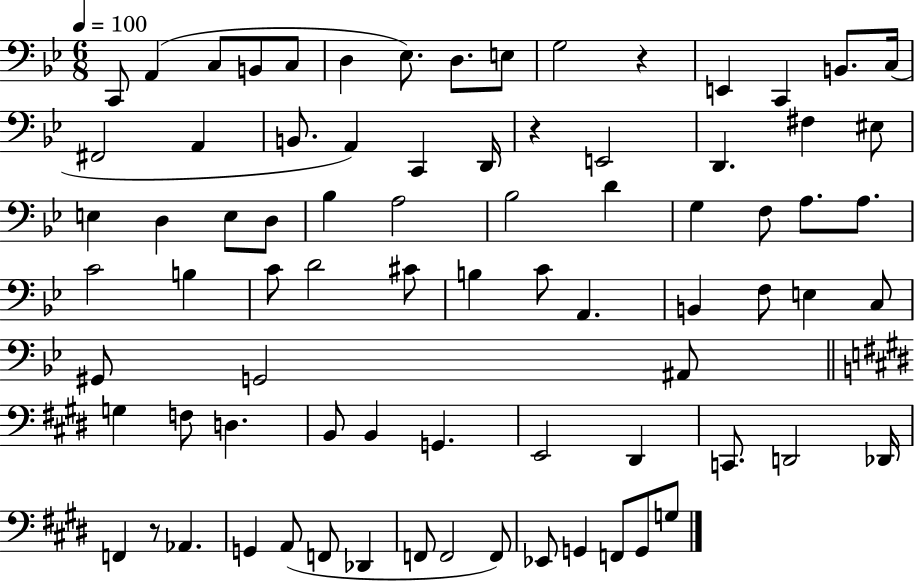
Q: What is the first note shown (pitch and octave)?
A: C2